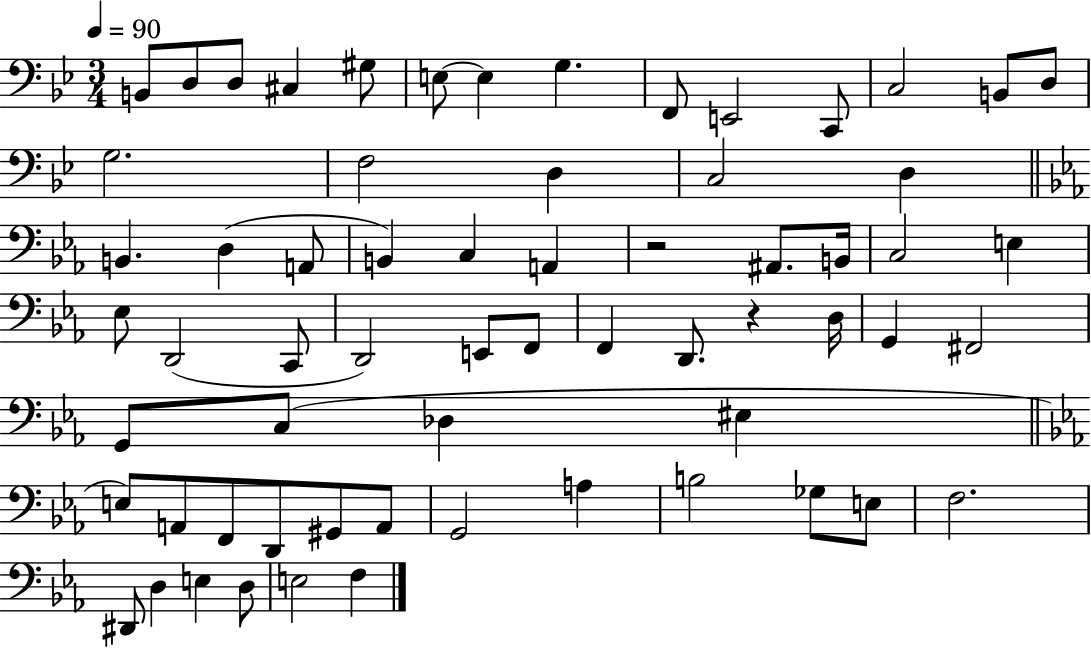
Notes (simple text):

B2/e D3/e D3/e C#3/q G#3/e E3/e E3/q G3/q. F2/e E2/h C2/e C3/h B2/e D3/e G3/h. F3/h D3/q C3/h D3/q B2/q. D3/q A2/e B2/q C3/q A2/q R/h A#2/e. B2/s C3/h E3/q Eb3/e D2/h C2/e D2/h E2/e F2/e F2/q D2/e. R/q D3/s G2/q F#2/h G2/e C3/e Db3/q E#3/q E3/e A2/e F2/e D2/e G#2/e A2/e G2/h A3/q B3/h Gb3/e E3/e F3/h. D#2/e D3/q E3/q D3/e E3/h F3/q